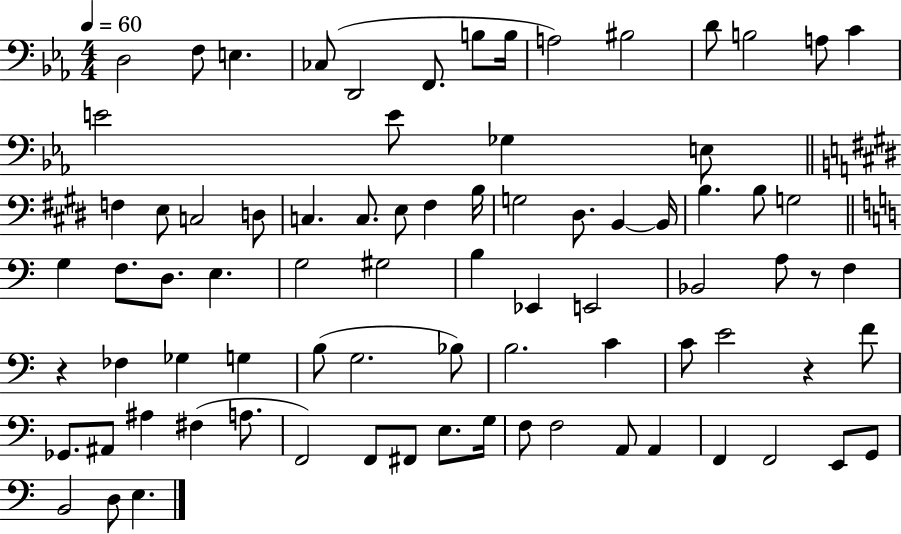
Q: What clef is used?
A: bass